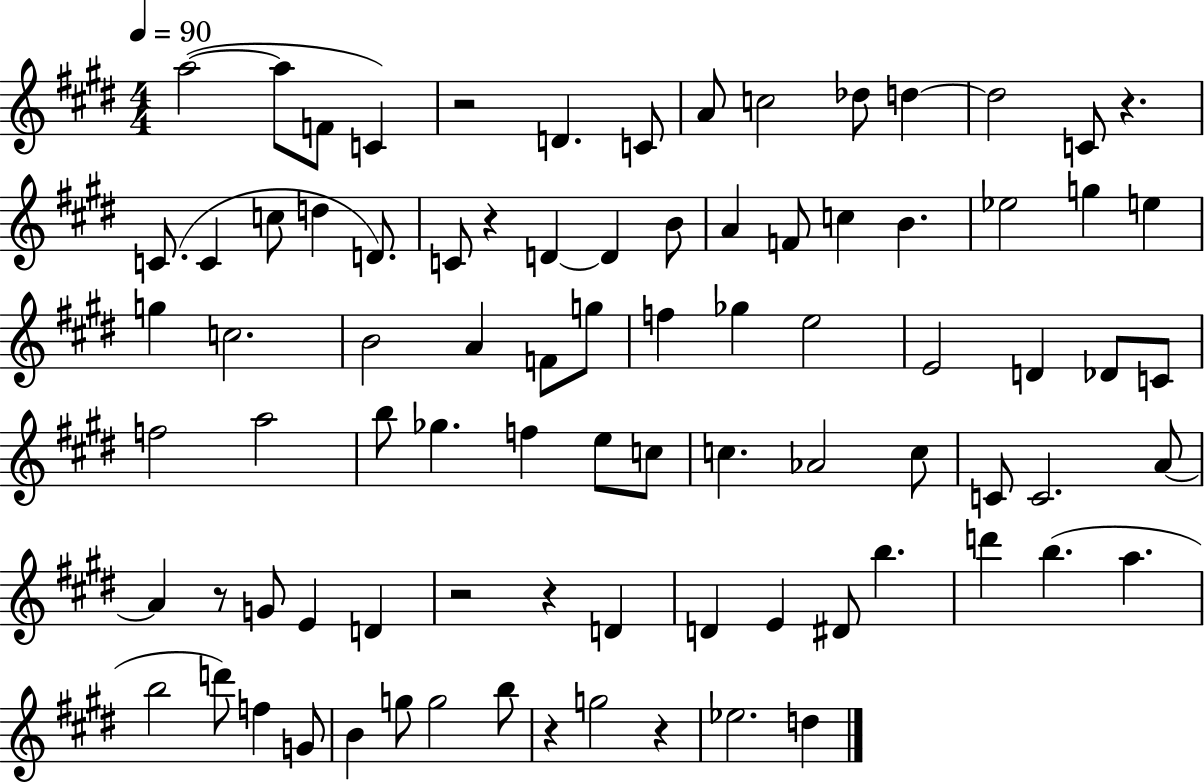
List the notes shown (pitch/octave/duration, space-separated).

A5/h A5/e F4/e C4/q R/h D4/q. C4/e A4/e C5/h Db5/e D5/q D5/h C4/e R/q. C4/e. C4/q C5/e D5/q D4/e. C4/e R/q D4/q D4/q B4/e A4/q F4/e C5/q B4/q. Eb5/h G5/q E5/q G5/q C5/h. B4/h A4/q F4/e G5/e F5/q Gb5/q E5/h E4/h D4/q Db4/e C4/e F5/h A5/h B5/e Gb5/q. F5/q E5/e C5/e C5/q. Ab4/h C5/e C4/e C4/h. A4/e A4/q R/e G4/e E4/q D4/q R/h R/q D4/q D4/q E4/q D#4/e B5/q. D6/q B5/q. A5/q. B5/h D6/e F5/q G4/e B4/q G5/e G5/h B5/e R/q G5/h R/q Eb5/h. D5/q